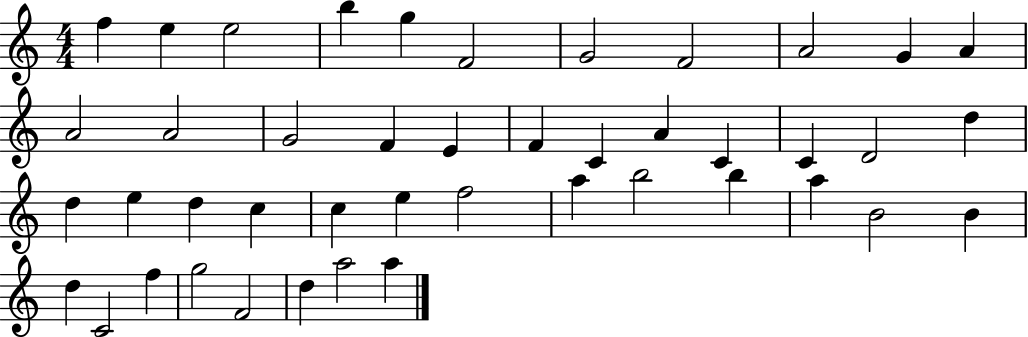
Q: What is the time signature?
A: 4/4